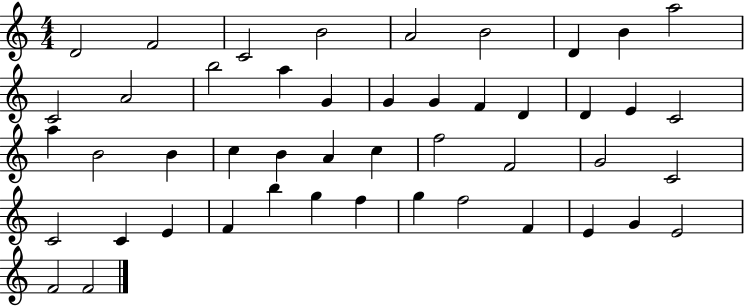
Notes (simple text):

D4/h F4/h C4/h B4/h A4/h B4/h D4/q B4/q A5/h C4/h A4/h B5/h A5/q G4/q G4/q G4/q F4/q D4/q D4/q E4/q C4/h A5/q B4/h B4/q C5/q B4/q A4/q C5/q F5/h F4/h G4/h C4/h C4/h C4/q E4/q F4/q B5/q G5/q F5/q G5/q F5/h F4/q E4/q G4/q E4/h F4/h F4/h